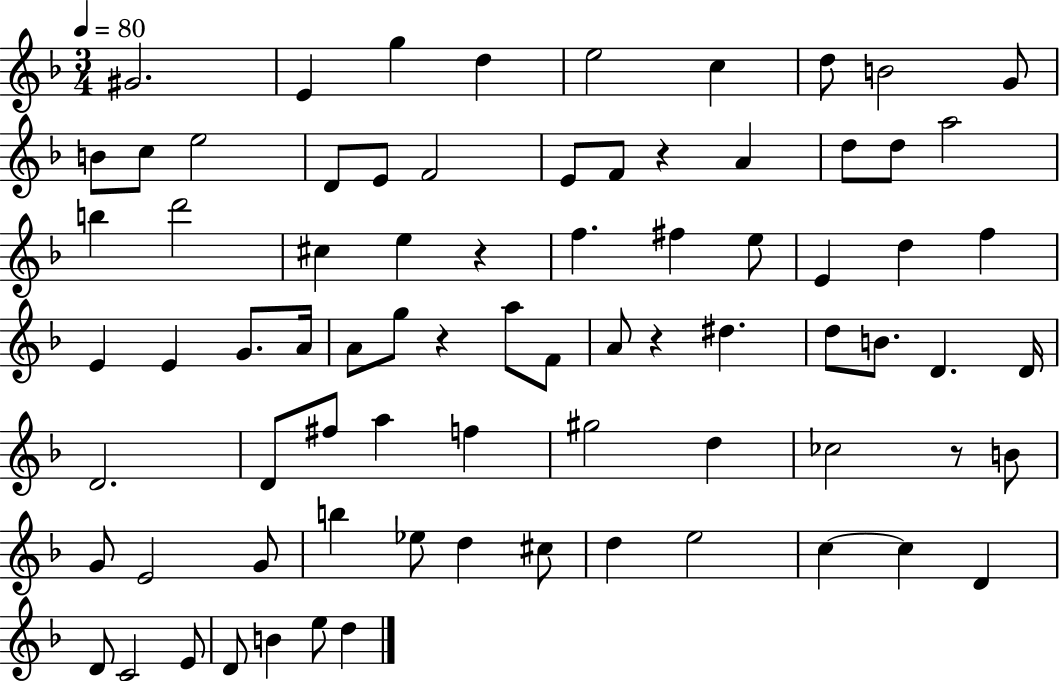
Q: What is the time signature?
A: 3/4